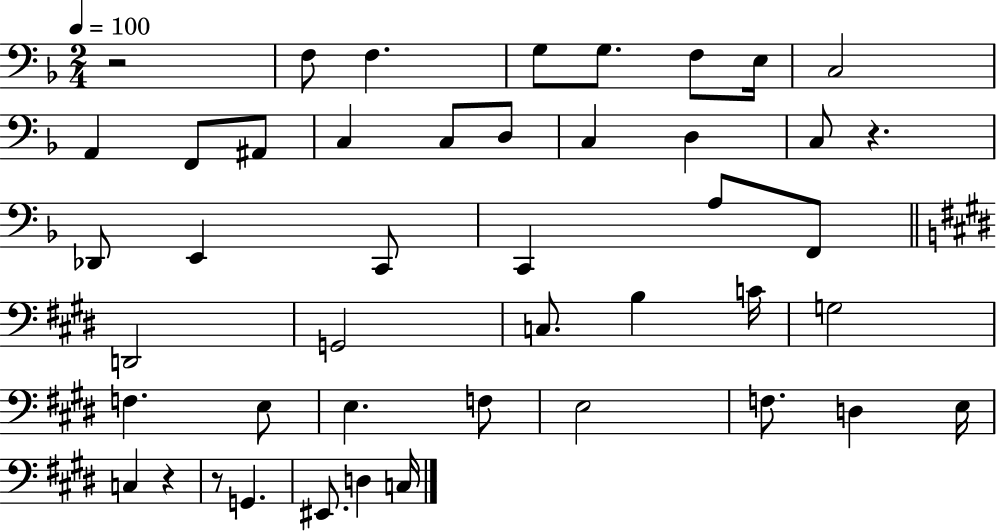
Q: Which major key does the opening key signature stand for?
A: F major